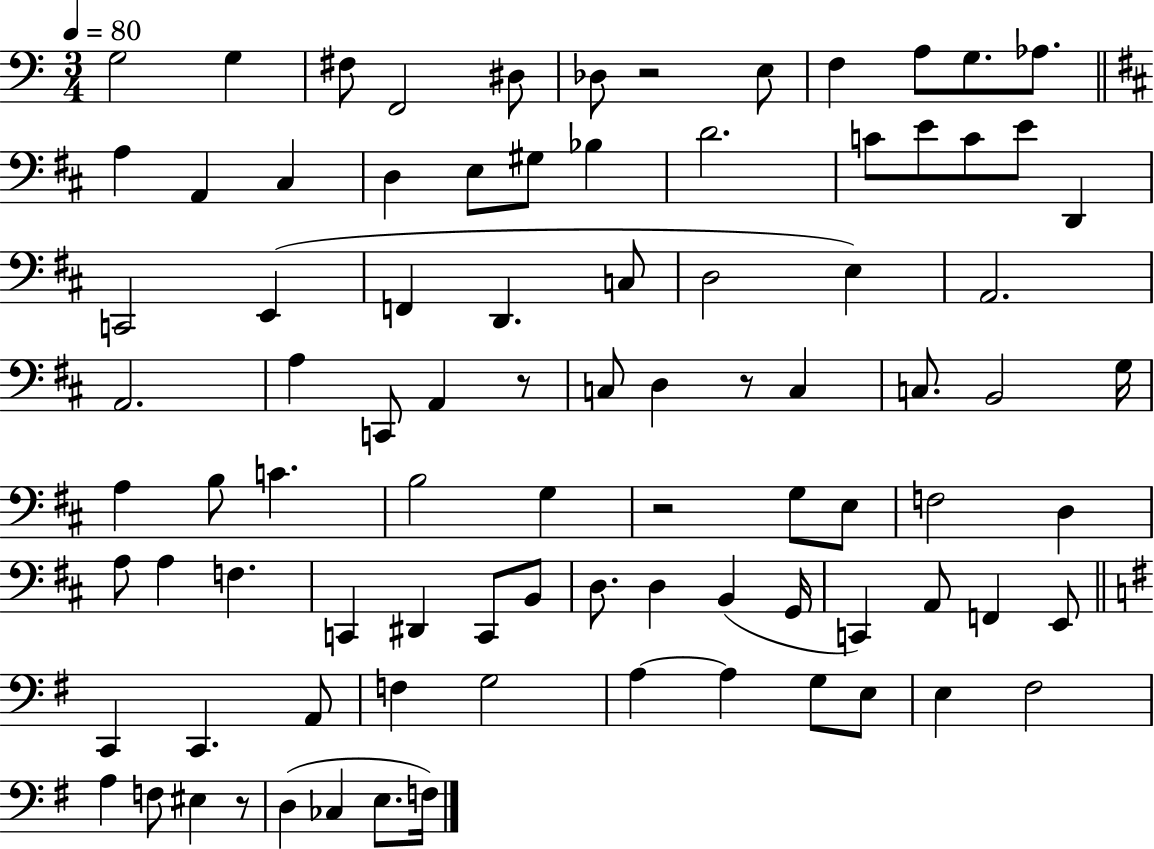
G3/h G3/q F#3/e F2/h D#3/e Db3/e R/h E3/e F3/q A3/e G3/e. Ab3/e. A3/q A2/q C#3/q D3/q E3/e G#3/e Bb3/q D4/h. C4/e E4/e C4/e E4/e D2/q C2/h E2/q F2/q D2/q. C3/e D3/h E3/q A2/h. A2/h. A3/q C2/e A2/q R/e C3/e D3/q R/e C3/q C3/e. B2/h G3/s A3/q B3/e C4/q. B3/h G3/q R/h G3/e E3/e F3/h D3/q A3/e A3/q F3/q. C2/q D#2/q C2/e B2/e D3/e. D3/q B2/q G2/s C2/q A2/e F2/q E2/e C2/q C2/q. A2/e F3/q G3/h A3/q A3/q G3/e E3/e E3/q F#3/h A3/q F3/e E#3/q R/e D3/q Cb3/q E3/e. F3/s